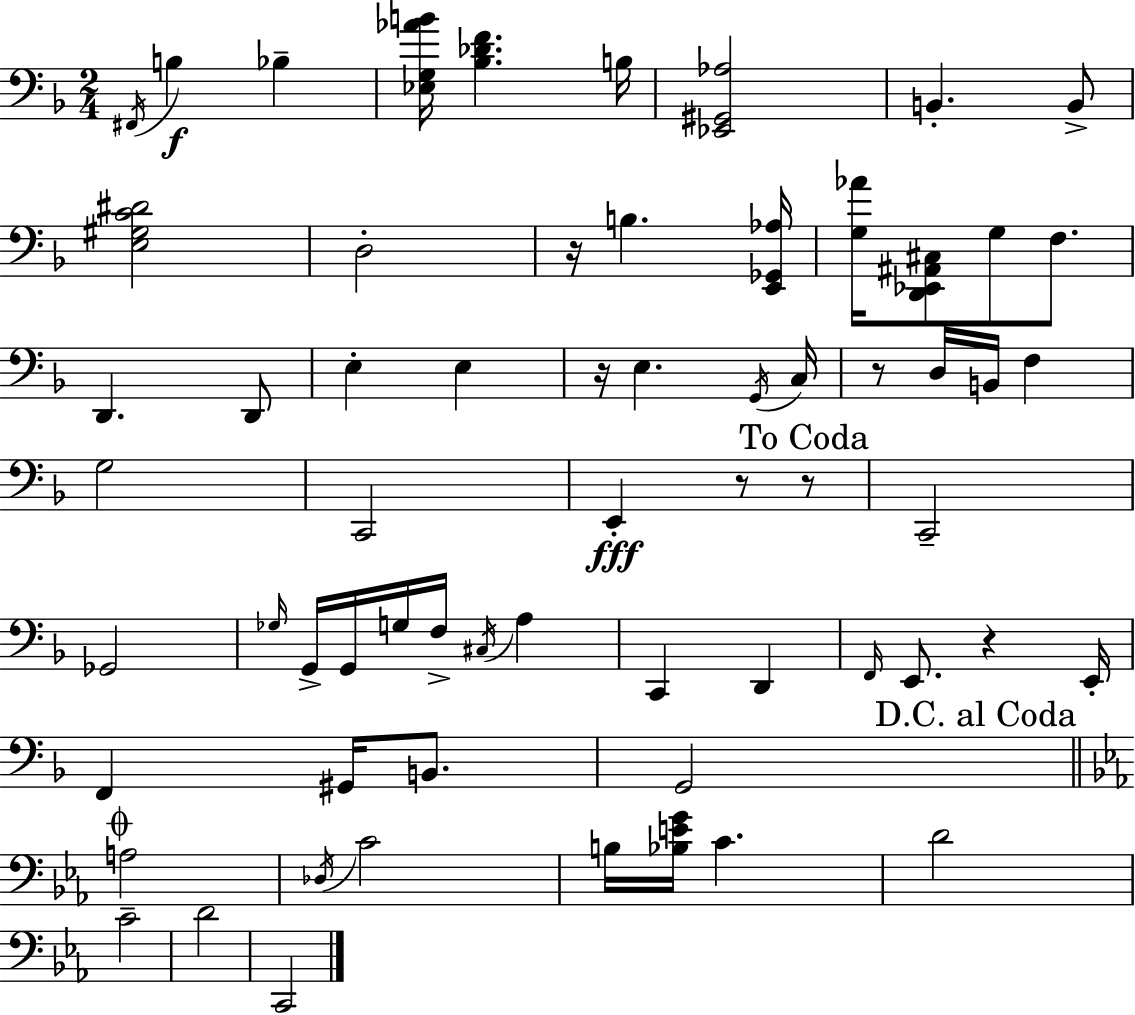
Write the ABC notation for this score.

X:1
T:
M:2/4
L:1/8
K:Dm clef=bass
{/^F,,/2} !f!=B,2 !tenuto!_B,2 | [_E,G,_A=B]/2 [_B,_DF]3 =B,/2 | [_E,,^G,,_A,]4 | .=B,,3 !accent!=B,, |
[E,^G,C^D]4 | .D,4 | z/2 =B,3 [E,,_G,,_A,]/2 | [G,_A]/2 [D,,_E,,^A,,^C,] G, F,3/2 |
D,,3 D,, | .E,2 E,2 | z/2 E,3 {/G,,/2} C,/2 | z D,/2 =B,,/2 F,2 |
G,4 | C,,4 | !fff!.E,,2 z z "^To Coda"| !tenuto!C,,4 |
_G,,4 | {_G,/2} !accent!=G,,/2 =G,,/2 =G,/2 !accent!F,/2 {/^C,/2} A,2 | C,,2 D,,2 | {F,,/2} E,,3/2 z2 .E,,/2 |
F,,2 ^G,,/2 =B,,3/2 | G,,4 "^D.C. al Coda"||
K:Cm clef=bass
!coda!=A,4 | {/_D,/2} C4 | =B,/2 [_B,=EG]/2 C3 | D4 |
!tenuto!C4 | D4 | C,,4 |]